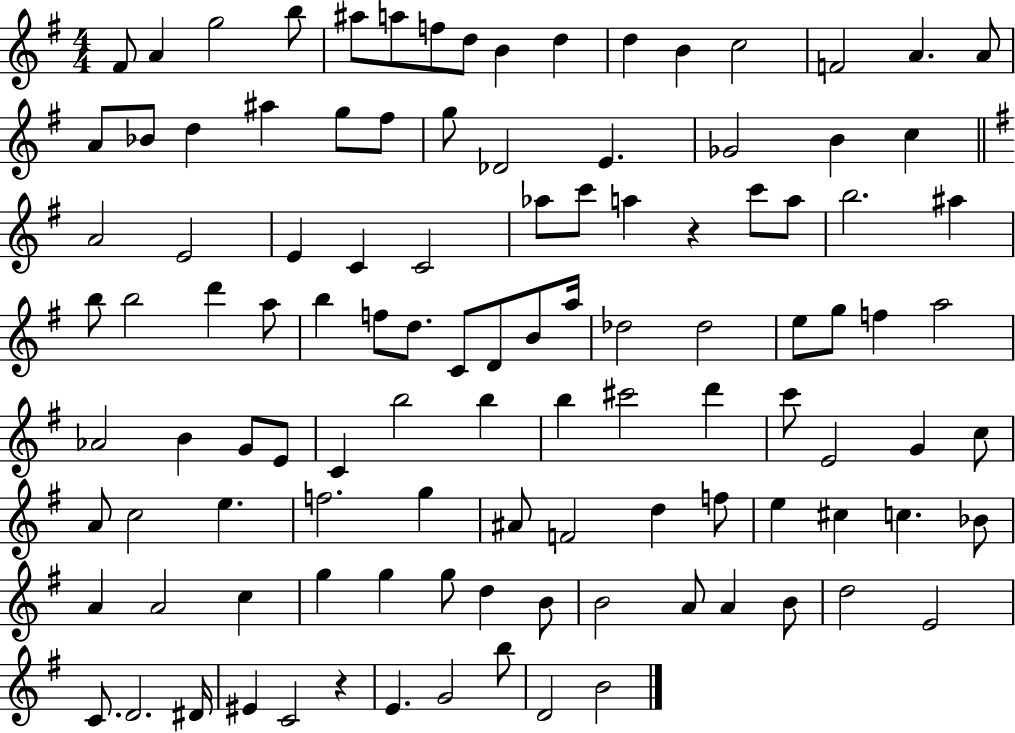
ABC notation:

X:1
T:
M:4/4
L:1/8
K:G
F A2 g4 b | ^a =a =f d B2 d2 | d2 B2 c4 | =F4 A3 A |
A _B d2 ^a2 g f | g _D4 E3 | _G4 B2 c2 ||
K:Em
A4 E4 | E2 C2 C4 | _a c' =a2 z2 c' =a | b6 ^a2 |
b b4 d'2 a | b2 =f d3/2 C D B a/2 | _d4 _d4 | e g =f2 a4 |
_A4 B2 G E | C2 b4 b2 | b2 ^c'4 d'2 | c' E4 G2 c |
A c4 e3 | =f6 g2 | ^A =F4 d2 =f | e2 ^c2 =c3 _B |
A2 A4 c2 | g2 g2 g d2 B | B4 A A2 B | d4 E4 |
C3/2 D6 ^D/2 | ^E2 C4 z2 | E3 G4 b | D4 B4 |]